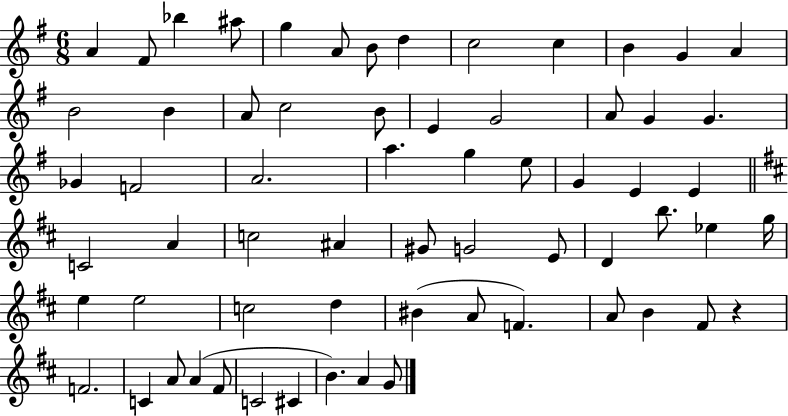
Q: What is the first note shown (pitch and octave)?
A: A4